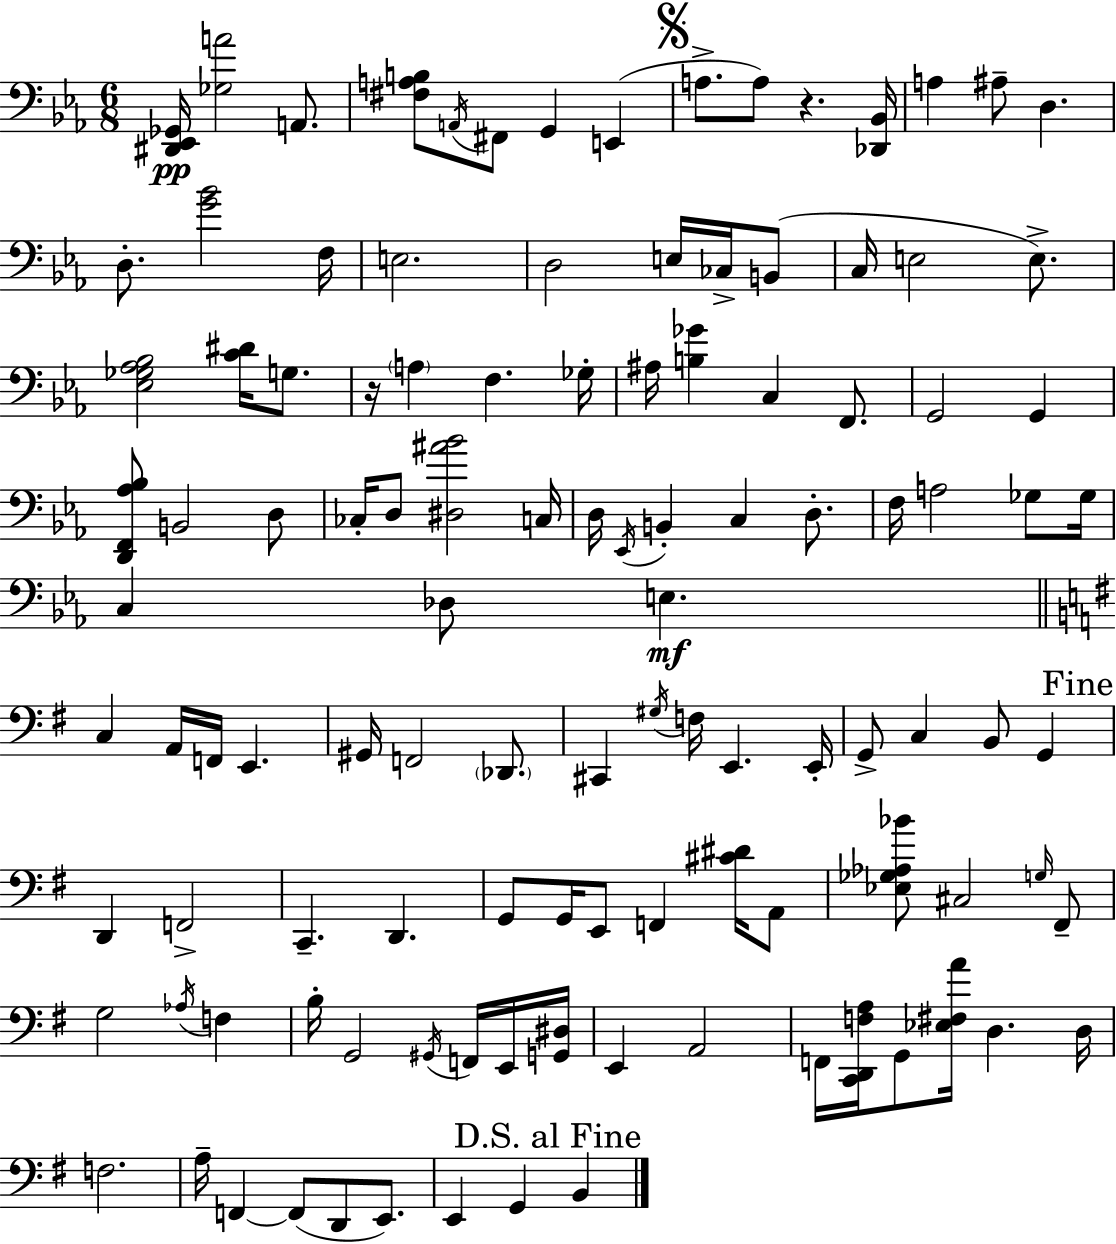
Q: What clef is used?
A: bass